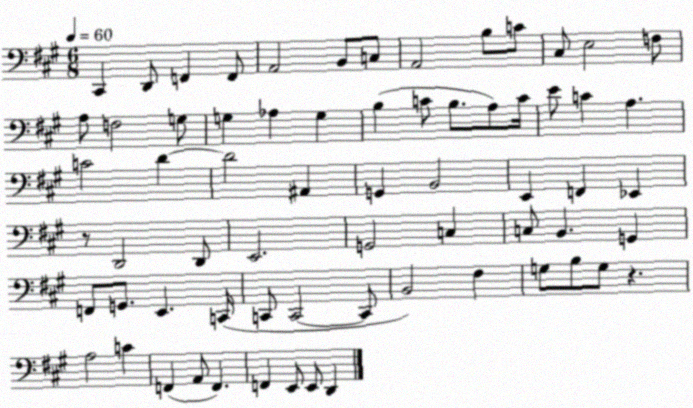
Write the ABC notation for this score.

X:1
T:
M:6/8
L:1/8
Q:1/4=60
K:A clef=bass
C,,2 D,, =F,,2 =F,, | A,,4 B,, =C, | A,,4 B, =C | C, E,4 =F, |
A, =F,4 =G, | =G,2 _A,2 =G,2 | (B,2 =C B,3/2 A,) =C/2 | E =C2 A,3 |
=C4 D2- | D4 ^A,,2 | =G,,2 B,,4 | E,,2 =F,,2 _E,,2 |
z D,,4 D,, | E,,6 | =G,,4 =C,2 | =C, B,,3 =G,,2 |
=F,, =G,,3/2 E,,3 (=C,,/2 | =C,, =C,,4- =C,, | B,,4) F,2 | =G, B, =G, z3 |
A,4 =C2 | (=F,,2 A,, =F,,3) | =F,,2 E,, E,, D,,2 |]